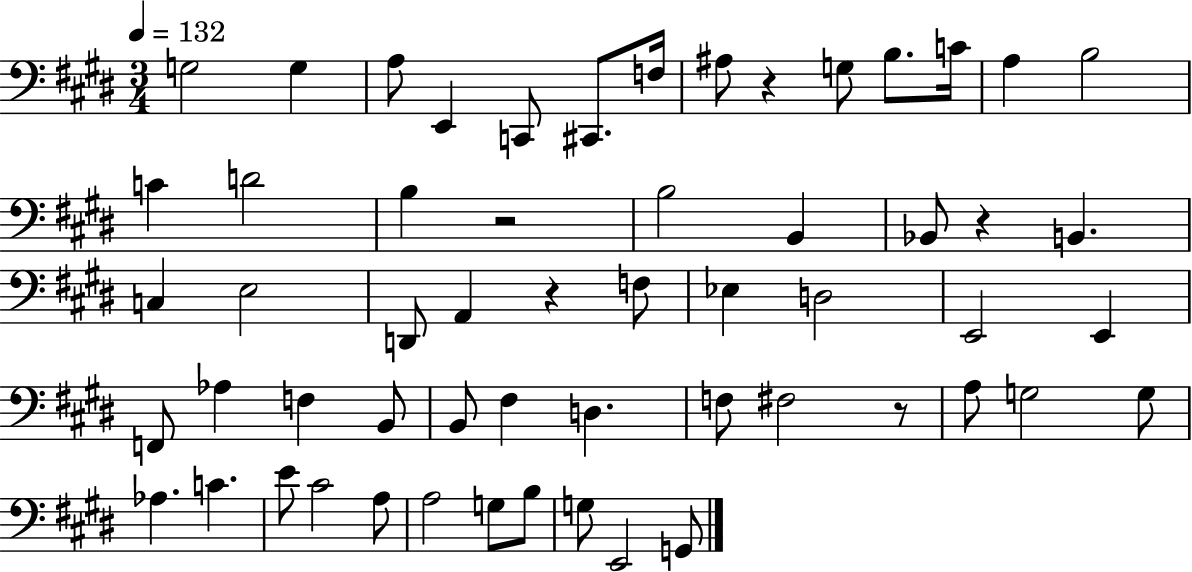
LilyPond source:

{
  \clef bass
  \numericTimeSignature
  \time 3/4
  \key e \major
  \tempo 4 = 132
  g2 g4 | a8 e,4 c,8 cis,8. f16 | ais8 r4 g8 b8. c'16 | a4 b2 | \break c'4 d'2 | b4 r2 | b2 b,4 | bes,8 r4 b,4. | \break c4 e2 | d,8 a,4 r4 f8 | ees4 d2 | e,2 e,4 | \break f,8 aes4 f4 b,8 | b,8 fis4 d4. | f8 fis2 r8 | a8 g2 g8 | \break aes4. c'4. | e'8 cis'2 a8 | a2 g8 b8 | g8 e,2 g,8 | \break \bar "|."
}